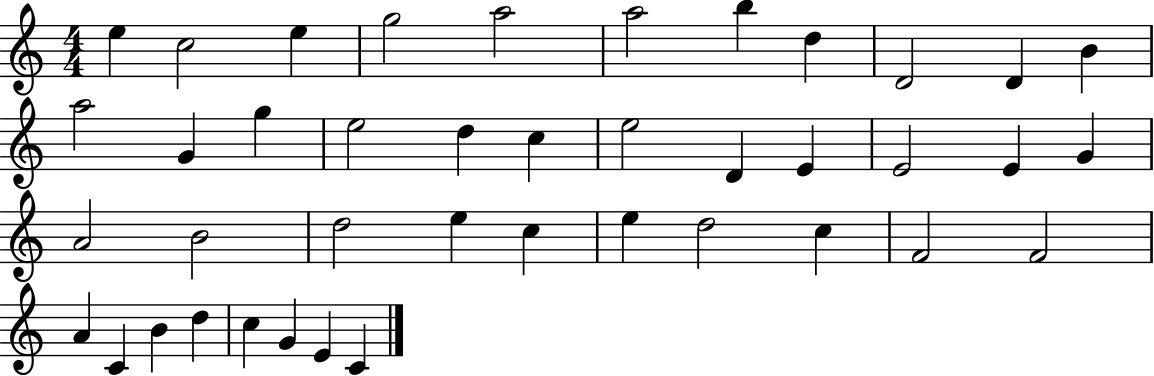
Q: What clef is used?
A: treble